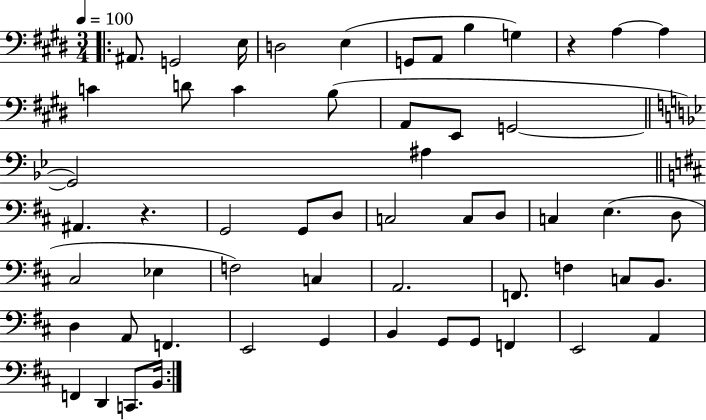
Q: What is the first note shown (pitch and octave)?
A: A#2